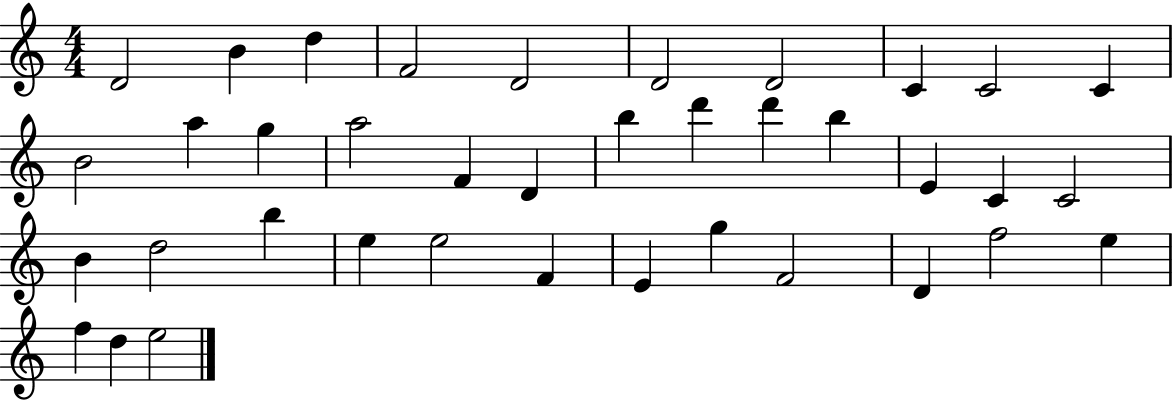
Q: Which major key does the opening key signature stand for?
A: C major